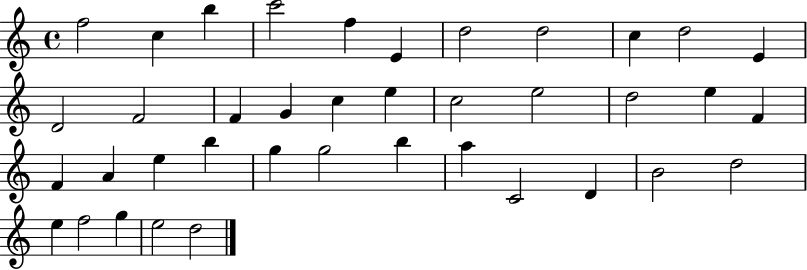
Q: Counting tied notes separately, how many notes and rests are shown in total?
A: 39